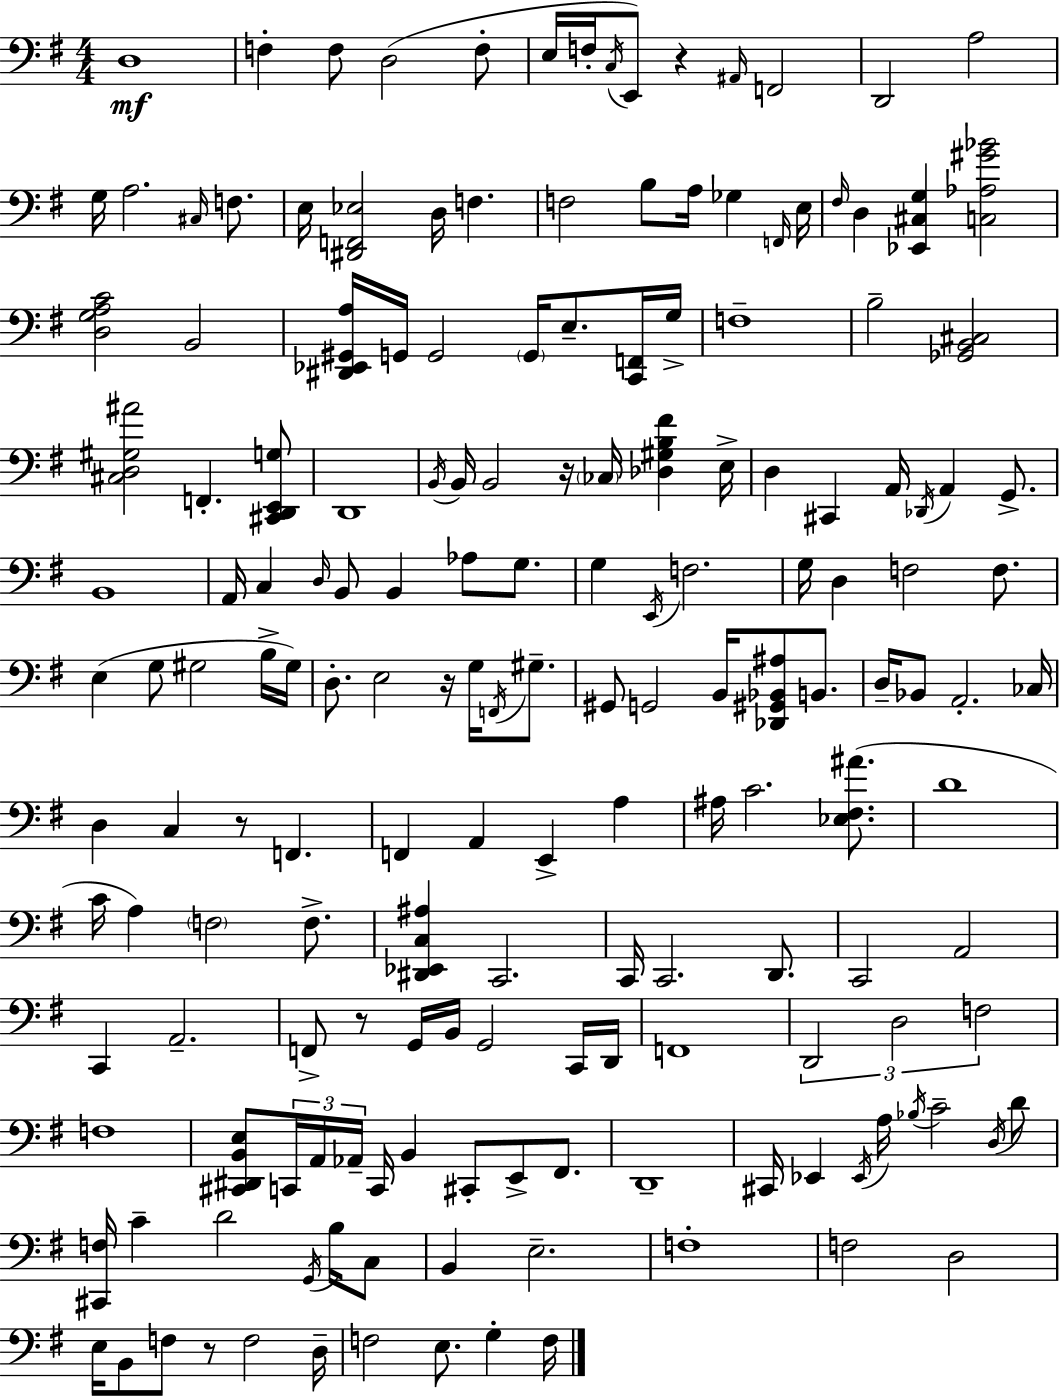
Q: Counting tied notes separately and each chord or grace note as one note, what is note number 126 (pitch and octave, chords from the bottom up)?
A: D3